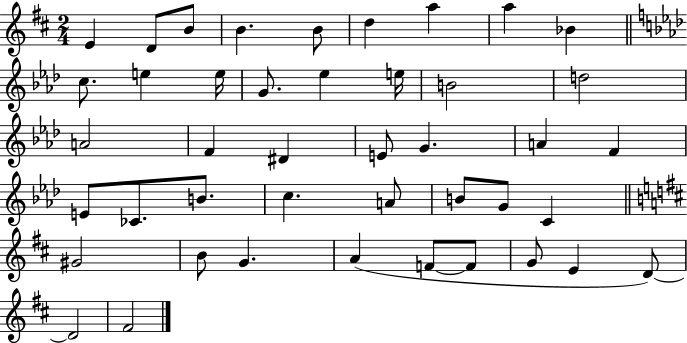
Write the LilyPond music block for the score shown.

{
  \clef treble
  \numericTimeSignature
  \time 2/4
  \key d \major
  e'4 d'8 b'8 | b'4. b'8 | d''4 a''4 | a''4 bes'4 | \break \bar "||" \break \key f \minor c''8. e''4 e''16 | g'8. ees''4 e''16 | b'2 | d''2 | \break a'2 | f'4 dis'4 | e'8 g'4. | a'4 f'4 | \break e'8 ces'8. b'8. | c''4. a'8 | b'8 g'8 c'4 | \bar "||" \break \key b \minor gis'2 | b'8 g'4. | a'4( f'8~ f'8 | g'8 e'4 d'8~) | \break d'2 | fis'2 | \bar "|."
}